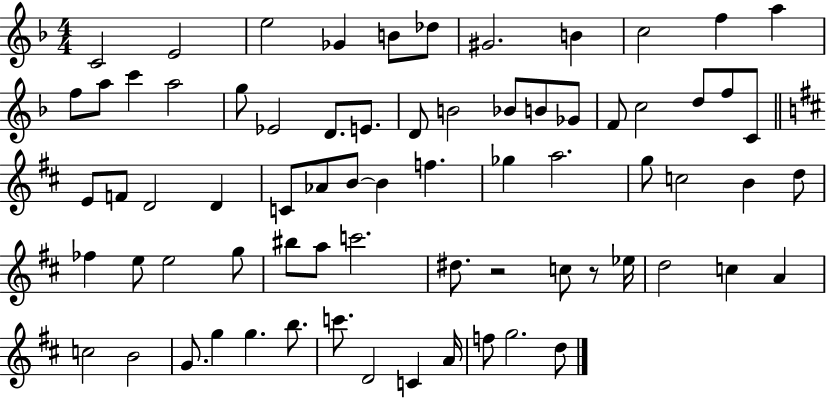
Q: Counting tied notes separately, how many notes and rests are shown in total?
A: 72